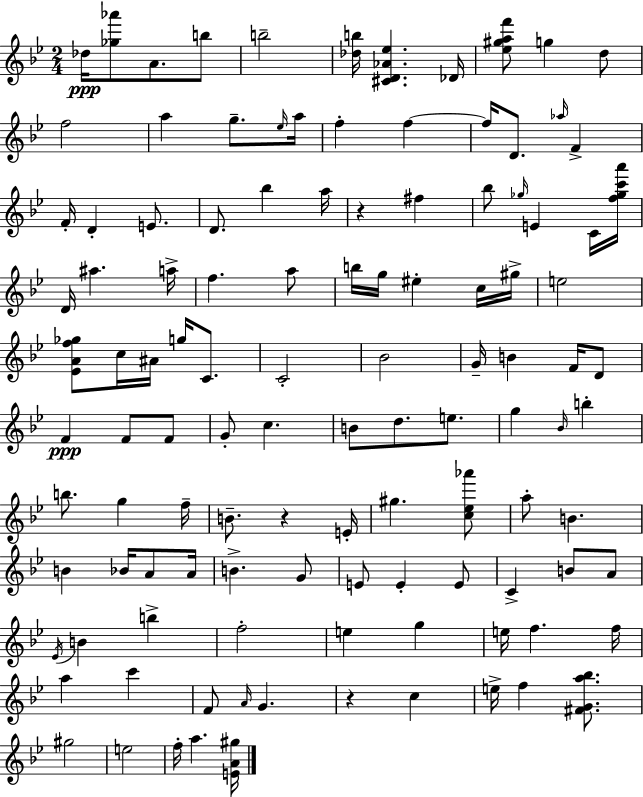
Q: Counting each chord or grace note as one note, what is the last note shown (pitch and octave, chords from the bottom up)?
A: [E4,A4,G#5]